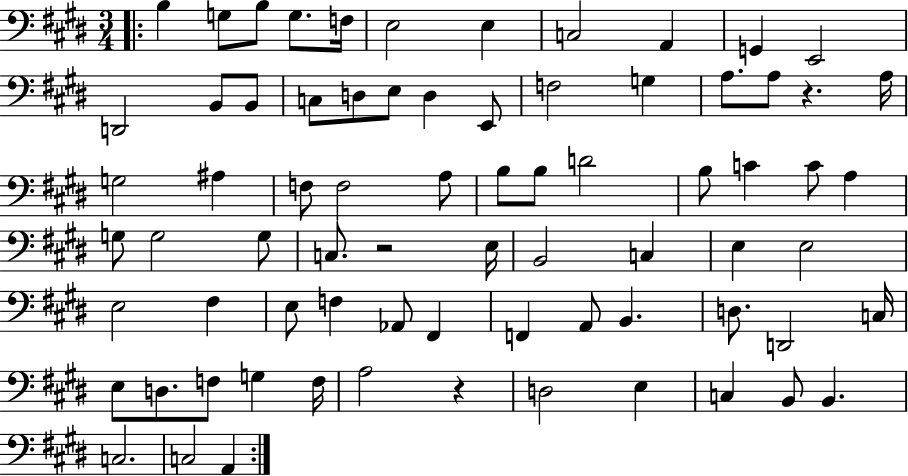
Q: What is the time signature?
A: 3/4